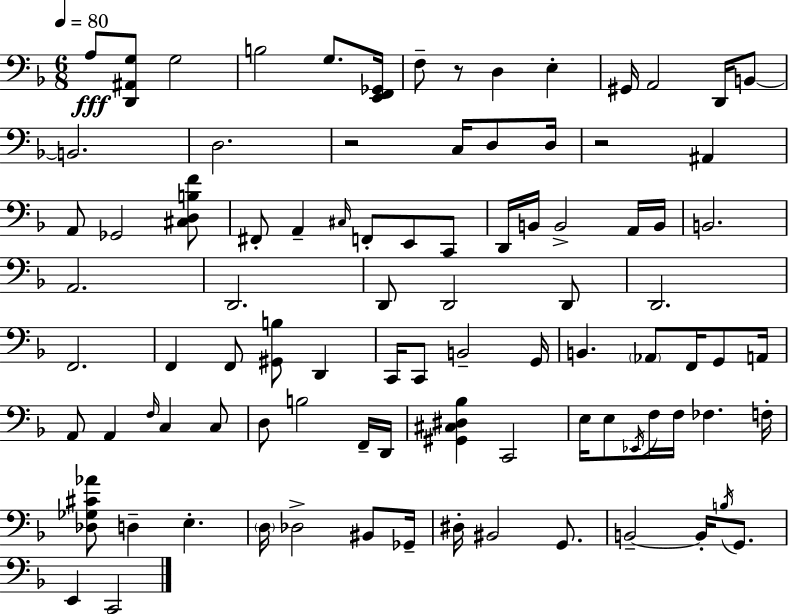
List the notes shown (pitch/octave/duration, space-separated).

A3/e [D2,A#2,G3]/e G3/h B3/h G3/e. [E2,F2,Gb2]/s F3/e R/e D3/q E3/q G#2/s A2/h D2/s B2/e B2/h. D3/h. R/h C3/s D3/e D3/s R/h A#2/q A2/e Gb2/h [C#3,D3,B3,F4]/e F#2/e A2/q {C#3/s} F2/e E2/e C2/e D2/s B2/s B2/h A2/s B2/s B2/h. A2/h. D2/h. D2/e D2/h D2/e D2/h. F2/h. F2/q F2/e [G#2,B3]/e D2/q C2/s C2/e B2/h G2/s B2/q. Ab2/e F2/s G2/e A2/s A2/e A2/q {F3/s} C3/q C3/e D3/e B3/h F2/s D2/s [G#2,C#3,D#3,Bb3]/q C2/h E3/s E3/e {Eb2/s} F3/s F3/s Fb3/q. F3/s [Db3,Gb3,C#4,Ab4]/e D3/q E3/q. D3/s Db3/h B#2/e Gb2/s D#3/s B#2/h G2/e. B2/h B2/s {B3/s} G2/e. E2/q C2/h